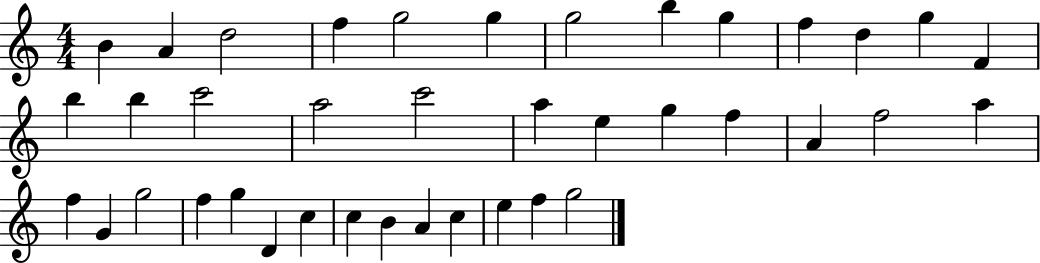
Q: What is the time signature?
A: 4/4